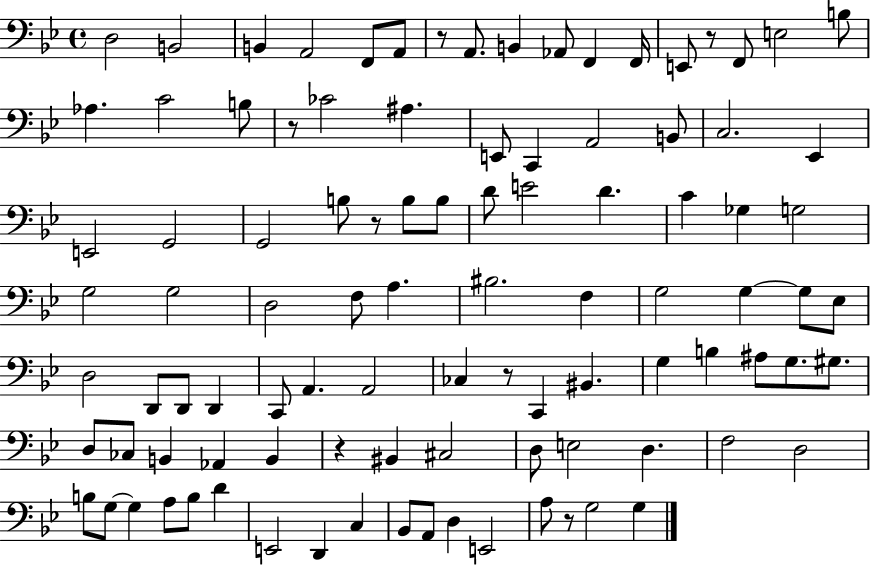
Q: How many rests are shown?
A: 7